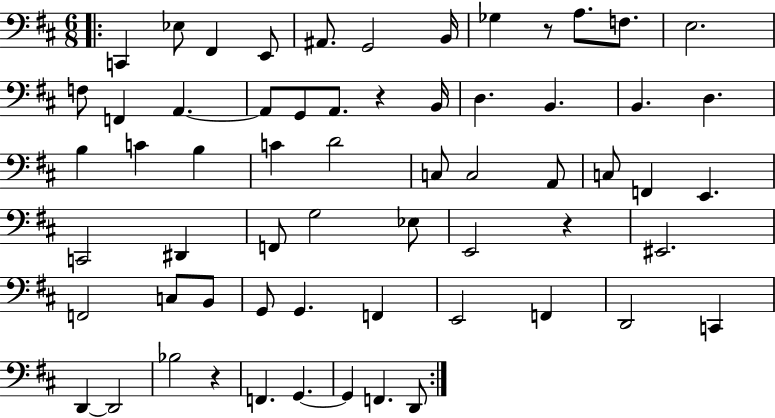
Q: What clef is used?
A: bass